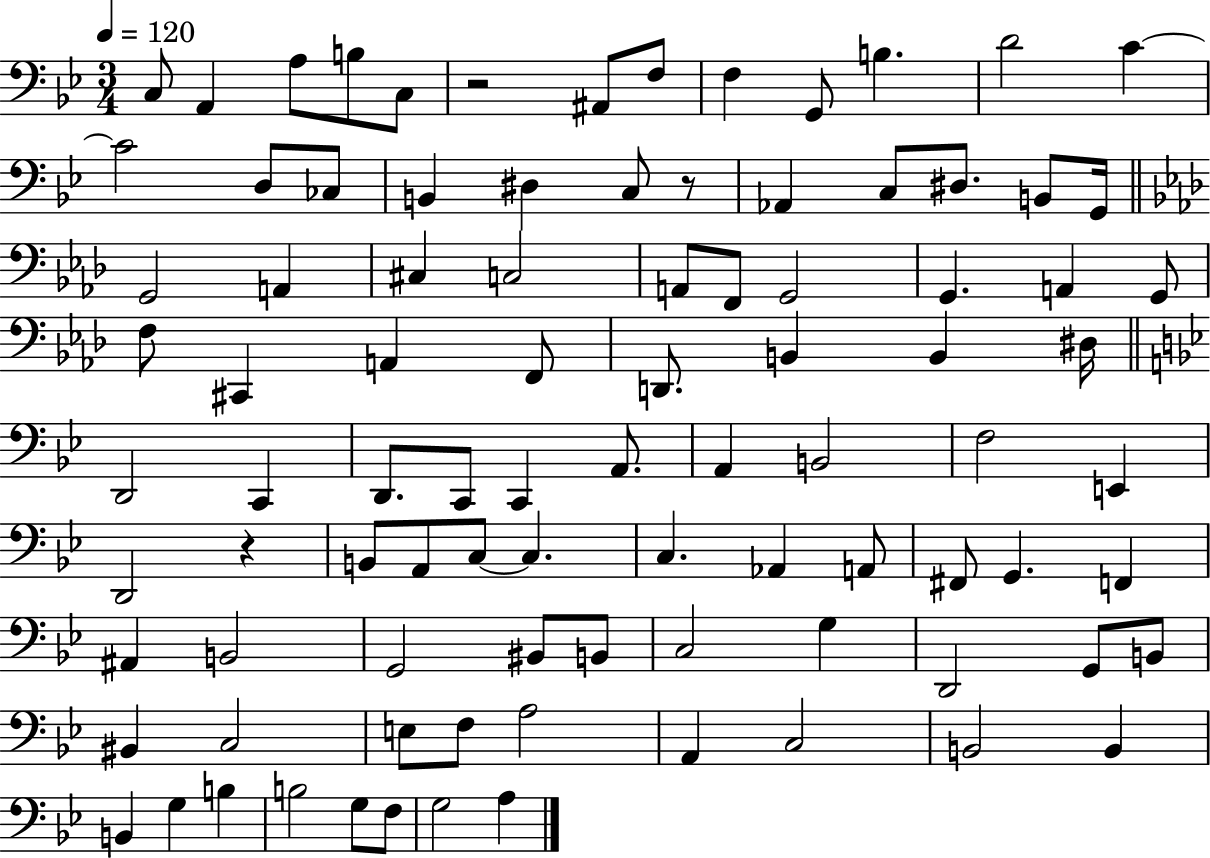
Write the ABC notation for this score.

X:1
T:
M:3/4
L:1/8
Q:1/4=120
K:Bb clef=bass
C, A,,2 A, =B, C, | z4 ^A,, F, | F,2 G,, =B,3 | D4 C2- |
C4 D, _C, | =B,,2 ^D,2 C, z | _A,,2 C, ^D,3/2 =B,, G,,/2 ||
K:Ab clef=bass
G,,4 =A,,2 | ^C,2 =C,4 | =A,, F,, G,,4 | G,,3 =A,,2 G,, |
F, ^C,,2 =A,,2 F,, | =D,,3/2 =B,,2 =B,,2 ^D,/2 ||
K:Gm clef=bass
D,,4 C,,2 | D,,3/2 C,, C,,2 A,,3/2 | A,,2 =B,,4 | F,4 =E,,2 |
D,,4 z2 | =B,, A,, C,- C,3 | C,3 _A,,2 =A,, | ^F,, G,,3 =F,,2 |
^A,,2 =B,,4 | G,,4 ^B,, =B,, | C,4 G,2 | D,,4 G,, =B,, |
^B,,2 C,4 | =E, F, A,4 | A,,2 C,4 | =B,,4 =B,,2 |
=B,,2 G,2 =B,2 | =B,4 G, F, | G,4 A,2 |]